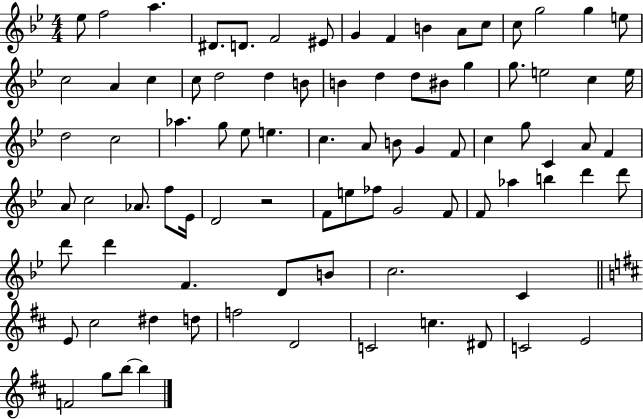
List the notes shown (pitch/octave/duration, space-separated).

Eb5/e F5/h A5/q. D#4/e. D4/e. F4/h E#4/e G4/q F4/q B4/q A4/e C5/e C5/e G5/h G5/q E5/e C5/h A4/q C5/q C5/e D5/h D5/q B4/e B4/q D5/q D5/e B#4/e G5/q G5/e. E5/h C5/q E5/s D5/h C5/h Ab5/q. G5/e Eb5/e E5/q. C5/q. A4/e B4/e G4/q F4/e C5/q G5/e C4/q A4/e F4/q A4/e C5/h Ab4/e. F5/e Eb4/s D4/h R/h F4/e E5/e Fb5/e G4/h F4/e F4/e Ab5/q B5/q D6/q D6/e D6/e D6/q F4/q. D4/e B4/e C5/h. C4/q E4/e C#5/h D#5/q D5/e F5/h D4/h C4/h C5/q. D#4/e C4/h E4/h F4/h G5/e B5/e B5/q